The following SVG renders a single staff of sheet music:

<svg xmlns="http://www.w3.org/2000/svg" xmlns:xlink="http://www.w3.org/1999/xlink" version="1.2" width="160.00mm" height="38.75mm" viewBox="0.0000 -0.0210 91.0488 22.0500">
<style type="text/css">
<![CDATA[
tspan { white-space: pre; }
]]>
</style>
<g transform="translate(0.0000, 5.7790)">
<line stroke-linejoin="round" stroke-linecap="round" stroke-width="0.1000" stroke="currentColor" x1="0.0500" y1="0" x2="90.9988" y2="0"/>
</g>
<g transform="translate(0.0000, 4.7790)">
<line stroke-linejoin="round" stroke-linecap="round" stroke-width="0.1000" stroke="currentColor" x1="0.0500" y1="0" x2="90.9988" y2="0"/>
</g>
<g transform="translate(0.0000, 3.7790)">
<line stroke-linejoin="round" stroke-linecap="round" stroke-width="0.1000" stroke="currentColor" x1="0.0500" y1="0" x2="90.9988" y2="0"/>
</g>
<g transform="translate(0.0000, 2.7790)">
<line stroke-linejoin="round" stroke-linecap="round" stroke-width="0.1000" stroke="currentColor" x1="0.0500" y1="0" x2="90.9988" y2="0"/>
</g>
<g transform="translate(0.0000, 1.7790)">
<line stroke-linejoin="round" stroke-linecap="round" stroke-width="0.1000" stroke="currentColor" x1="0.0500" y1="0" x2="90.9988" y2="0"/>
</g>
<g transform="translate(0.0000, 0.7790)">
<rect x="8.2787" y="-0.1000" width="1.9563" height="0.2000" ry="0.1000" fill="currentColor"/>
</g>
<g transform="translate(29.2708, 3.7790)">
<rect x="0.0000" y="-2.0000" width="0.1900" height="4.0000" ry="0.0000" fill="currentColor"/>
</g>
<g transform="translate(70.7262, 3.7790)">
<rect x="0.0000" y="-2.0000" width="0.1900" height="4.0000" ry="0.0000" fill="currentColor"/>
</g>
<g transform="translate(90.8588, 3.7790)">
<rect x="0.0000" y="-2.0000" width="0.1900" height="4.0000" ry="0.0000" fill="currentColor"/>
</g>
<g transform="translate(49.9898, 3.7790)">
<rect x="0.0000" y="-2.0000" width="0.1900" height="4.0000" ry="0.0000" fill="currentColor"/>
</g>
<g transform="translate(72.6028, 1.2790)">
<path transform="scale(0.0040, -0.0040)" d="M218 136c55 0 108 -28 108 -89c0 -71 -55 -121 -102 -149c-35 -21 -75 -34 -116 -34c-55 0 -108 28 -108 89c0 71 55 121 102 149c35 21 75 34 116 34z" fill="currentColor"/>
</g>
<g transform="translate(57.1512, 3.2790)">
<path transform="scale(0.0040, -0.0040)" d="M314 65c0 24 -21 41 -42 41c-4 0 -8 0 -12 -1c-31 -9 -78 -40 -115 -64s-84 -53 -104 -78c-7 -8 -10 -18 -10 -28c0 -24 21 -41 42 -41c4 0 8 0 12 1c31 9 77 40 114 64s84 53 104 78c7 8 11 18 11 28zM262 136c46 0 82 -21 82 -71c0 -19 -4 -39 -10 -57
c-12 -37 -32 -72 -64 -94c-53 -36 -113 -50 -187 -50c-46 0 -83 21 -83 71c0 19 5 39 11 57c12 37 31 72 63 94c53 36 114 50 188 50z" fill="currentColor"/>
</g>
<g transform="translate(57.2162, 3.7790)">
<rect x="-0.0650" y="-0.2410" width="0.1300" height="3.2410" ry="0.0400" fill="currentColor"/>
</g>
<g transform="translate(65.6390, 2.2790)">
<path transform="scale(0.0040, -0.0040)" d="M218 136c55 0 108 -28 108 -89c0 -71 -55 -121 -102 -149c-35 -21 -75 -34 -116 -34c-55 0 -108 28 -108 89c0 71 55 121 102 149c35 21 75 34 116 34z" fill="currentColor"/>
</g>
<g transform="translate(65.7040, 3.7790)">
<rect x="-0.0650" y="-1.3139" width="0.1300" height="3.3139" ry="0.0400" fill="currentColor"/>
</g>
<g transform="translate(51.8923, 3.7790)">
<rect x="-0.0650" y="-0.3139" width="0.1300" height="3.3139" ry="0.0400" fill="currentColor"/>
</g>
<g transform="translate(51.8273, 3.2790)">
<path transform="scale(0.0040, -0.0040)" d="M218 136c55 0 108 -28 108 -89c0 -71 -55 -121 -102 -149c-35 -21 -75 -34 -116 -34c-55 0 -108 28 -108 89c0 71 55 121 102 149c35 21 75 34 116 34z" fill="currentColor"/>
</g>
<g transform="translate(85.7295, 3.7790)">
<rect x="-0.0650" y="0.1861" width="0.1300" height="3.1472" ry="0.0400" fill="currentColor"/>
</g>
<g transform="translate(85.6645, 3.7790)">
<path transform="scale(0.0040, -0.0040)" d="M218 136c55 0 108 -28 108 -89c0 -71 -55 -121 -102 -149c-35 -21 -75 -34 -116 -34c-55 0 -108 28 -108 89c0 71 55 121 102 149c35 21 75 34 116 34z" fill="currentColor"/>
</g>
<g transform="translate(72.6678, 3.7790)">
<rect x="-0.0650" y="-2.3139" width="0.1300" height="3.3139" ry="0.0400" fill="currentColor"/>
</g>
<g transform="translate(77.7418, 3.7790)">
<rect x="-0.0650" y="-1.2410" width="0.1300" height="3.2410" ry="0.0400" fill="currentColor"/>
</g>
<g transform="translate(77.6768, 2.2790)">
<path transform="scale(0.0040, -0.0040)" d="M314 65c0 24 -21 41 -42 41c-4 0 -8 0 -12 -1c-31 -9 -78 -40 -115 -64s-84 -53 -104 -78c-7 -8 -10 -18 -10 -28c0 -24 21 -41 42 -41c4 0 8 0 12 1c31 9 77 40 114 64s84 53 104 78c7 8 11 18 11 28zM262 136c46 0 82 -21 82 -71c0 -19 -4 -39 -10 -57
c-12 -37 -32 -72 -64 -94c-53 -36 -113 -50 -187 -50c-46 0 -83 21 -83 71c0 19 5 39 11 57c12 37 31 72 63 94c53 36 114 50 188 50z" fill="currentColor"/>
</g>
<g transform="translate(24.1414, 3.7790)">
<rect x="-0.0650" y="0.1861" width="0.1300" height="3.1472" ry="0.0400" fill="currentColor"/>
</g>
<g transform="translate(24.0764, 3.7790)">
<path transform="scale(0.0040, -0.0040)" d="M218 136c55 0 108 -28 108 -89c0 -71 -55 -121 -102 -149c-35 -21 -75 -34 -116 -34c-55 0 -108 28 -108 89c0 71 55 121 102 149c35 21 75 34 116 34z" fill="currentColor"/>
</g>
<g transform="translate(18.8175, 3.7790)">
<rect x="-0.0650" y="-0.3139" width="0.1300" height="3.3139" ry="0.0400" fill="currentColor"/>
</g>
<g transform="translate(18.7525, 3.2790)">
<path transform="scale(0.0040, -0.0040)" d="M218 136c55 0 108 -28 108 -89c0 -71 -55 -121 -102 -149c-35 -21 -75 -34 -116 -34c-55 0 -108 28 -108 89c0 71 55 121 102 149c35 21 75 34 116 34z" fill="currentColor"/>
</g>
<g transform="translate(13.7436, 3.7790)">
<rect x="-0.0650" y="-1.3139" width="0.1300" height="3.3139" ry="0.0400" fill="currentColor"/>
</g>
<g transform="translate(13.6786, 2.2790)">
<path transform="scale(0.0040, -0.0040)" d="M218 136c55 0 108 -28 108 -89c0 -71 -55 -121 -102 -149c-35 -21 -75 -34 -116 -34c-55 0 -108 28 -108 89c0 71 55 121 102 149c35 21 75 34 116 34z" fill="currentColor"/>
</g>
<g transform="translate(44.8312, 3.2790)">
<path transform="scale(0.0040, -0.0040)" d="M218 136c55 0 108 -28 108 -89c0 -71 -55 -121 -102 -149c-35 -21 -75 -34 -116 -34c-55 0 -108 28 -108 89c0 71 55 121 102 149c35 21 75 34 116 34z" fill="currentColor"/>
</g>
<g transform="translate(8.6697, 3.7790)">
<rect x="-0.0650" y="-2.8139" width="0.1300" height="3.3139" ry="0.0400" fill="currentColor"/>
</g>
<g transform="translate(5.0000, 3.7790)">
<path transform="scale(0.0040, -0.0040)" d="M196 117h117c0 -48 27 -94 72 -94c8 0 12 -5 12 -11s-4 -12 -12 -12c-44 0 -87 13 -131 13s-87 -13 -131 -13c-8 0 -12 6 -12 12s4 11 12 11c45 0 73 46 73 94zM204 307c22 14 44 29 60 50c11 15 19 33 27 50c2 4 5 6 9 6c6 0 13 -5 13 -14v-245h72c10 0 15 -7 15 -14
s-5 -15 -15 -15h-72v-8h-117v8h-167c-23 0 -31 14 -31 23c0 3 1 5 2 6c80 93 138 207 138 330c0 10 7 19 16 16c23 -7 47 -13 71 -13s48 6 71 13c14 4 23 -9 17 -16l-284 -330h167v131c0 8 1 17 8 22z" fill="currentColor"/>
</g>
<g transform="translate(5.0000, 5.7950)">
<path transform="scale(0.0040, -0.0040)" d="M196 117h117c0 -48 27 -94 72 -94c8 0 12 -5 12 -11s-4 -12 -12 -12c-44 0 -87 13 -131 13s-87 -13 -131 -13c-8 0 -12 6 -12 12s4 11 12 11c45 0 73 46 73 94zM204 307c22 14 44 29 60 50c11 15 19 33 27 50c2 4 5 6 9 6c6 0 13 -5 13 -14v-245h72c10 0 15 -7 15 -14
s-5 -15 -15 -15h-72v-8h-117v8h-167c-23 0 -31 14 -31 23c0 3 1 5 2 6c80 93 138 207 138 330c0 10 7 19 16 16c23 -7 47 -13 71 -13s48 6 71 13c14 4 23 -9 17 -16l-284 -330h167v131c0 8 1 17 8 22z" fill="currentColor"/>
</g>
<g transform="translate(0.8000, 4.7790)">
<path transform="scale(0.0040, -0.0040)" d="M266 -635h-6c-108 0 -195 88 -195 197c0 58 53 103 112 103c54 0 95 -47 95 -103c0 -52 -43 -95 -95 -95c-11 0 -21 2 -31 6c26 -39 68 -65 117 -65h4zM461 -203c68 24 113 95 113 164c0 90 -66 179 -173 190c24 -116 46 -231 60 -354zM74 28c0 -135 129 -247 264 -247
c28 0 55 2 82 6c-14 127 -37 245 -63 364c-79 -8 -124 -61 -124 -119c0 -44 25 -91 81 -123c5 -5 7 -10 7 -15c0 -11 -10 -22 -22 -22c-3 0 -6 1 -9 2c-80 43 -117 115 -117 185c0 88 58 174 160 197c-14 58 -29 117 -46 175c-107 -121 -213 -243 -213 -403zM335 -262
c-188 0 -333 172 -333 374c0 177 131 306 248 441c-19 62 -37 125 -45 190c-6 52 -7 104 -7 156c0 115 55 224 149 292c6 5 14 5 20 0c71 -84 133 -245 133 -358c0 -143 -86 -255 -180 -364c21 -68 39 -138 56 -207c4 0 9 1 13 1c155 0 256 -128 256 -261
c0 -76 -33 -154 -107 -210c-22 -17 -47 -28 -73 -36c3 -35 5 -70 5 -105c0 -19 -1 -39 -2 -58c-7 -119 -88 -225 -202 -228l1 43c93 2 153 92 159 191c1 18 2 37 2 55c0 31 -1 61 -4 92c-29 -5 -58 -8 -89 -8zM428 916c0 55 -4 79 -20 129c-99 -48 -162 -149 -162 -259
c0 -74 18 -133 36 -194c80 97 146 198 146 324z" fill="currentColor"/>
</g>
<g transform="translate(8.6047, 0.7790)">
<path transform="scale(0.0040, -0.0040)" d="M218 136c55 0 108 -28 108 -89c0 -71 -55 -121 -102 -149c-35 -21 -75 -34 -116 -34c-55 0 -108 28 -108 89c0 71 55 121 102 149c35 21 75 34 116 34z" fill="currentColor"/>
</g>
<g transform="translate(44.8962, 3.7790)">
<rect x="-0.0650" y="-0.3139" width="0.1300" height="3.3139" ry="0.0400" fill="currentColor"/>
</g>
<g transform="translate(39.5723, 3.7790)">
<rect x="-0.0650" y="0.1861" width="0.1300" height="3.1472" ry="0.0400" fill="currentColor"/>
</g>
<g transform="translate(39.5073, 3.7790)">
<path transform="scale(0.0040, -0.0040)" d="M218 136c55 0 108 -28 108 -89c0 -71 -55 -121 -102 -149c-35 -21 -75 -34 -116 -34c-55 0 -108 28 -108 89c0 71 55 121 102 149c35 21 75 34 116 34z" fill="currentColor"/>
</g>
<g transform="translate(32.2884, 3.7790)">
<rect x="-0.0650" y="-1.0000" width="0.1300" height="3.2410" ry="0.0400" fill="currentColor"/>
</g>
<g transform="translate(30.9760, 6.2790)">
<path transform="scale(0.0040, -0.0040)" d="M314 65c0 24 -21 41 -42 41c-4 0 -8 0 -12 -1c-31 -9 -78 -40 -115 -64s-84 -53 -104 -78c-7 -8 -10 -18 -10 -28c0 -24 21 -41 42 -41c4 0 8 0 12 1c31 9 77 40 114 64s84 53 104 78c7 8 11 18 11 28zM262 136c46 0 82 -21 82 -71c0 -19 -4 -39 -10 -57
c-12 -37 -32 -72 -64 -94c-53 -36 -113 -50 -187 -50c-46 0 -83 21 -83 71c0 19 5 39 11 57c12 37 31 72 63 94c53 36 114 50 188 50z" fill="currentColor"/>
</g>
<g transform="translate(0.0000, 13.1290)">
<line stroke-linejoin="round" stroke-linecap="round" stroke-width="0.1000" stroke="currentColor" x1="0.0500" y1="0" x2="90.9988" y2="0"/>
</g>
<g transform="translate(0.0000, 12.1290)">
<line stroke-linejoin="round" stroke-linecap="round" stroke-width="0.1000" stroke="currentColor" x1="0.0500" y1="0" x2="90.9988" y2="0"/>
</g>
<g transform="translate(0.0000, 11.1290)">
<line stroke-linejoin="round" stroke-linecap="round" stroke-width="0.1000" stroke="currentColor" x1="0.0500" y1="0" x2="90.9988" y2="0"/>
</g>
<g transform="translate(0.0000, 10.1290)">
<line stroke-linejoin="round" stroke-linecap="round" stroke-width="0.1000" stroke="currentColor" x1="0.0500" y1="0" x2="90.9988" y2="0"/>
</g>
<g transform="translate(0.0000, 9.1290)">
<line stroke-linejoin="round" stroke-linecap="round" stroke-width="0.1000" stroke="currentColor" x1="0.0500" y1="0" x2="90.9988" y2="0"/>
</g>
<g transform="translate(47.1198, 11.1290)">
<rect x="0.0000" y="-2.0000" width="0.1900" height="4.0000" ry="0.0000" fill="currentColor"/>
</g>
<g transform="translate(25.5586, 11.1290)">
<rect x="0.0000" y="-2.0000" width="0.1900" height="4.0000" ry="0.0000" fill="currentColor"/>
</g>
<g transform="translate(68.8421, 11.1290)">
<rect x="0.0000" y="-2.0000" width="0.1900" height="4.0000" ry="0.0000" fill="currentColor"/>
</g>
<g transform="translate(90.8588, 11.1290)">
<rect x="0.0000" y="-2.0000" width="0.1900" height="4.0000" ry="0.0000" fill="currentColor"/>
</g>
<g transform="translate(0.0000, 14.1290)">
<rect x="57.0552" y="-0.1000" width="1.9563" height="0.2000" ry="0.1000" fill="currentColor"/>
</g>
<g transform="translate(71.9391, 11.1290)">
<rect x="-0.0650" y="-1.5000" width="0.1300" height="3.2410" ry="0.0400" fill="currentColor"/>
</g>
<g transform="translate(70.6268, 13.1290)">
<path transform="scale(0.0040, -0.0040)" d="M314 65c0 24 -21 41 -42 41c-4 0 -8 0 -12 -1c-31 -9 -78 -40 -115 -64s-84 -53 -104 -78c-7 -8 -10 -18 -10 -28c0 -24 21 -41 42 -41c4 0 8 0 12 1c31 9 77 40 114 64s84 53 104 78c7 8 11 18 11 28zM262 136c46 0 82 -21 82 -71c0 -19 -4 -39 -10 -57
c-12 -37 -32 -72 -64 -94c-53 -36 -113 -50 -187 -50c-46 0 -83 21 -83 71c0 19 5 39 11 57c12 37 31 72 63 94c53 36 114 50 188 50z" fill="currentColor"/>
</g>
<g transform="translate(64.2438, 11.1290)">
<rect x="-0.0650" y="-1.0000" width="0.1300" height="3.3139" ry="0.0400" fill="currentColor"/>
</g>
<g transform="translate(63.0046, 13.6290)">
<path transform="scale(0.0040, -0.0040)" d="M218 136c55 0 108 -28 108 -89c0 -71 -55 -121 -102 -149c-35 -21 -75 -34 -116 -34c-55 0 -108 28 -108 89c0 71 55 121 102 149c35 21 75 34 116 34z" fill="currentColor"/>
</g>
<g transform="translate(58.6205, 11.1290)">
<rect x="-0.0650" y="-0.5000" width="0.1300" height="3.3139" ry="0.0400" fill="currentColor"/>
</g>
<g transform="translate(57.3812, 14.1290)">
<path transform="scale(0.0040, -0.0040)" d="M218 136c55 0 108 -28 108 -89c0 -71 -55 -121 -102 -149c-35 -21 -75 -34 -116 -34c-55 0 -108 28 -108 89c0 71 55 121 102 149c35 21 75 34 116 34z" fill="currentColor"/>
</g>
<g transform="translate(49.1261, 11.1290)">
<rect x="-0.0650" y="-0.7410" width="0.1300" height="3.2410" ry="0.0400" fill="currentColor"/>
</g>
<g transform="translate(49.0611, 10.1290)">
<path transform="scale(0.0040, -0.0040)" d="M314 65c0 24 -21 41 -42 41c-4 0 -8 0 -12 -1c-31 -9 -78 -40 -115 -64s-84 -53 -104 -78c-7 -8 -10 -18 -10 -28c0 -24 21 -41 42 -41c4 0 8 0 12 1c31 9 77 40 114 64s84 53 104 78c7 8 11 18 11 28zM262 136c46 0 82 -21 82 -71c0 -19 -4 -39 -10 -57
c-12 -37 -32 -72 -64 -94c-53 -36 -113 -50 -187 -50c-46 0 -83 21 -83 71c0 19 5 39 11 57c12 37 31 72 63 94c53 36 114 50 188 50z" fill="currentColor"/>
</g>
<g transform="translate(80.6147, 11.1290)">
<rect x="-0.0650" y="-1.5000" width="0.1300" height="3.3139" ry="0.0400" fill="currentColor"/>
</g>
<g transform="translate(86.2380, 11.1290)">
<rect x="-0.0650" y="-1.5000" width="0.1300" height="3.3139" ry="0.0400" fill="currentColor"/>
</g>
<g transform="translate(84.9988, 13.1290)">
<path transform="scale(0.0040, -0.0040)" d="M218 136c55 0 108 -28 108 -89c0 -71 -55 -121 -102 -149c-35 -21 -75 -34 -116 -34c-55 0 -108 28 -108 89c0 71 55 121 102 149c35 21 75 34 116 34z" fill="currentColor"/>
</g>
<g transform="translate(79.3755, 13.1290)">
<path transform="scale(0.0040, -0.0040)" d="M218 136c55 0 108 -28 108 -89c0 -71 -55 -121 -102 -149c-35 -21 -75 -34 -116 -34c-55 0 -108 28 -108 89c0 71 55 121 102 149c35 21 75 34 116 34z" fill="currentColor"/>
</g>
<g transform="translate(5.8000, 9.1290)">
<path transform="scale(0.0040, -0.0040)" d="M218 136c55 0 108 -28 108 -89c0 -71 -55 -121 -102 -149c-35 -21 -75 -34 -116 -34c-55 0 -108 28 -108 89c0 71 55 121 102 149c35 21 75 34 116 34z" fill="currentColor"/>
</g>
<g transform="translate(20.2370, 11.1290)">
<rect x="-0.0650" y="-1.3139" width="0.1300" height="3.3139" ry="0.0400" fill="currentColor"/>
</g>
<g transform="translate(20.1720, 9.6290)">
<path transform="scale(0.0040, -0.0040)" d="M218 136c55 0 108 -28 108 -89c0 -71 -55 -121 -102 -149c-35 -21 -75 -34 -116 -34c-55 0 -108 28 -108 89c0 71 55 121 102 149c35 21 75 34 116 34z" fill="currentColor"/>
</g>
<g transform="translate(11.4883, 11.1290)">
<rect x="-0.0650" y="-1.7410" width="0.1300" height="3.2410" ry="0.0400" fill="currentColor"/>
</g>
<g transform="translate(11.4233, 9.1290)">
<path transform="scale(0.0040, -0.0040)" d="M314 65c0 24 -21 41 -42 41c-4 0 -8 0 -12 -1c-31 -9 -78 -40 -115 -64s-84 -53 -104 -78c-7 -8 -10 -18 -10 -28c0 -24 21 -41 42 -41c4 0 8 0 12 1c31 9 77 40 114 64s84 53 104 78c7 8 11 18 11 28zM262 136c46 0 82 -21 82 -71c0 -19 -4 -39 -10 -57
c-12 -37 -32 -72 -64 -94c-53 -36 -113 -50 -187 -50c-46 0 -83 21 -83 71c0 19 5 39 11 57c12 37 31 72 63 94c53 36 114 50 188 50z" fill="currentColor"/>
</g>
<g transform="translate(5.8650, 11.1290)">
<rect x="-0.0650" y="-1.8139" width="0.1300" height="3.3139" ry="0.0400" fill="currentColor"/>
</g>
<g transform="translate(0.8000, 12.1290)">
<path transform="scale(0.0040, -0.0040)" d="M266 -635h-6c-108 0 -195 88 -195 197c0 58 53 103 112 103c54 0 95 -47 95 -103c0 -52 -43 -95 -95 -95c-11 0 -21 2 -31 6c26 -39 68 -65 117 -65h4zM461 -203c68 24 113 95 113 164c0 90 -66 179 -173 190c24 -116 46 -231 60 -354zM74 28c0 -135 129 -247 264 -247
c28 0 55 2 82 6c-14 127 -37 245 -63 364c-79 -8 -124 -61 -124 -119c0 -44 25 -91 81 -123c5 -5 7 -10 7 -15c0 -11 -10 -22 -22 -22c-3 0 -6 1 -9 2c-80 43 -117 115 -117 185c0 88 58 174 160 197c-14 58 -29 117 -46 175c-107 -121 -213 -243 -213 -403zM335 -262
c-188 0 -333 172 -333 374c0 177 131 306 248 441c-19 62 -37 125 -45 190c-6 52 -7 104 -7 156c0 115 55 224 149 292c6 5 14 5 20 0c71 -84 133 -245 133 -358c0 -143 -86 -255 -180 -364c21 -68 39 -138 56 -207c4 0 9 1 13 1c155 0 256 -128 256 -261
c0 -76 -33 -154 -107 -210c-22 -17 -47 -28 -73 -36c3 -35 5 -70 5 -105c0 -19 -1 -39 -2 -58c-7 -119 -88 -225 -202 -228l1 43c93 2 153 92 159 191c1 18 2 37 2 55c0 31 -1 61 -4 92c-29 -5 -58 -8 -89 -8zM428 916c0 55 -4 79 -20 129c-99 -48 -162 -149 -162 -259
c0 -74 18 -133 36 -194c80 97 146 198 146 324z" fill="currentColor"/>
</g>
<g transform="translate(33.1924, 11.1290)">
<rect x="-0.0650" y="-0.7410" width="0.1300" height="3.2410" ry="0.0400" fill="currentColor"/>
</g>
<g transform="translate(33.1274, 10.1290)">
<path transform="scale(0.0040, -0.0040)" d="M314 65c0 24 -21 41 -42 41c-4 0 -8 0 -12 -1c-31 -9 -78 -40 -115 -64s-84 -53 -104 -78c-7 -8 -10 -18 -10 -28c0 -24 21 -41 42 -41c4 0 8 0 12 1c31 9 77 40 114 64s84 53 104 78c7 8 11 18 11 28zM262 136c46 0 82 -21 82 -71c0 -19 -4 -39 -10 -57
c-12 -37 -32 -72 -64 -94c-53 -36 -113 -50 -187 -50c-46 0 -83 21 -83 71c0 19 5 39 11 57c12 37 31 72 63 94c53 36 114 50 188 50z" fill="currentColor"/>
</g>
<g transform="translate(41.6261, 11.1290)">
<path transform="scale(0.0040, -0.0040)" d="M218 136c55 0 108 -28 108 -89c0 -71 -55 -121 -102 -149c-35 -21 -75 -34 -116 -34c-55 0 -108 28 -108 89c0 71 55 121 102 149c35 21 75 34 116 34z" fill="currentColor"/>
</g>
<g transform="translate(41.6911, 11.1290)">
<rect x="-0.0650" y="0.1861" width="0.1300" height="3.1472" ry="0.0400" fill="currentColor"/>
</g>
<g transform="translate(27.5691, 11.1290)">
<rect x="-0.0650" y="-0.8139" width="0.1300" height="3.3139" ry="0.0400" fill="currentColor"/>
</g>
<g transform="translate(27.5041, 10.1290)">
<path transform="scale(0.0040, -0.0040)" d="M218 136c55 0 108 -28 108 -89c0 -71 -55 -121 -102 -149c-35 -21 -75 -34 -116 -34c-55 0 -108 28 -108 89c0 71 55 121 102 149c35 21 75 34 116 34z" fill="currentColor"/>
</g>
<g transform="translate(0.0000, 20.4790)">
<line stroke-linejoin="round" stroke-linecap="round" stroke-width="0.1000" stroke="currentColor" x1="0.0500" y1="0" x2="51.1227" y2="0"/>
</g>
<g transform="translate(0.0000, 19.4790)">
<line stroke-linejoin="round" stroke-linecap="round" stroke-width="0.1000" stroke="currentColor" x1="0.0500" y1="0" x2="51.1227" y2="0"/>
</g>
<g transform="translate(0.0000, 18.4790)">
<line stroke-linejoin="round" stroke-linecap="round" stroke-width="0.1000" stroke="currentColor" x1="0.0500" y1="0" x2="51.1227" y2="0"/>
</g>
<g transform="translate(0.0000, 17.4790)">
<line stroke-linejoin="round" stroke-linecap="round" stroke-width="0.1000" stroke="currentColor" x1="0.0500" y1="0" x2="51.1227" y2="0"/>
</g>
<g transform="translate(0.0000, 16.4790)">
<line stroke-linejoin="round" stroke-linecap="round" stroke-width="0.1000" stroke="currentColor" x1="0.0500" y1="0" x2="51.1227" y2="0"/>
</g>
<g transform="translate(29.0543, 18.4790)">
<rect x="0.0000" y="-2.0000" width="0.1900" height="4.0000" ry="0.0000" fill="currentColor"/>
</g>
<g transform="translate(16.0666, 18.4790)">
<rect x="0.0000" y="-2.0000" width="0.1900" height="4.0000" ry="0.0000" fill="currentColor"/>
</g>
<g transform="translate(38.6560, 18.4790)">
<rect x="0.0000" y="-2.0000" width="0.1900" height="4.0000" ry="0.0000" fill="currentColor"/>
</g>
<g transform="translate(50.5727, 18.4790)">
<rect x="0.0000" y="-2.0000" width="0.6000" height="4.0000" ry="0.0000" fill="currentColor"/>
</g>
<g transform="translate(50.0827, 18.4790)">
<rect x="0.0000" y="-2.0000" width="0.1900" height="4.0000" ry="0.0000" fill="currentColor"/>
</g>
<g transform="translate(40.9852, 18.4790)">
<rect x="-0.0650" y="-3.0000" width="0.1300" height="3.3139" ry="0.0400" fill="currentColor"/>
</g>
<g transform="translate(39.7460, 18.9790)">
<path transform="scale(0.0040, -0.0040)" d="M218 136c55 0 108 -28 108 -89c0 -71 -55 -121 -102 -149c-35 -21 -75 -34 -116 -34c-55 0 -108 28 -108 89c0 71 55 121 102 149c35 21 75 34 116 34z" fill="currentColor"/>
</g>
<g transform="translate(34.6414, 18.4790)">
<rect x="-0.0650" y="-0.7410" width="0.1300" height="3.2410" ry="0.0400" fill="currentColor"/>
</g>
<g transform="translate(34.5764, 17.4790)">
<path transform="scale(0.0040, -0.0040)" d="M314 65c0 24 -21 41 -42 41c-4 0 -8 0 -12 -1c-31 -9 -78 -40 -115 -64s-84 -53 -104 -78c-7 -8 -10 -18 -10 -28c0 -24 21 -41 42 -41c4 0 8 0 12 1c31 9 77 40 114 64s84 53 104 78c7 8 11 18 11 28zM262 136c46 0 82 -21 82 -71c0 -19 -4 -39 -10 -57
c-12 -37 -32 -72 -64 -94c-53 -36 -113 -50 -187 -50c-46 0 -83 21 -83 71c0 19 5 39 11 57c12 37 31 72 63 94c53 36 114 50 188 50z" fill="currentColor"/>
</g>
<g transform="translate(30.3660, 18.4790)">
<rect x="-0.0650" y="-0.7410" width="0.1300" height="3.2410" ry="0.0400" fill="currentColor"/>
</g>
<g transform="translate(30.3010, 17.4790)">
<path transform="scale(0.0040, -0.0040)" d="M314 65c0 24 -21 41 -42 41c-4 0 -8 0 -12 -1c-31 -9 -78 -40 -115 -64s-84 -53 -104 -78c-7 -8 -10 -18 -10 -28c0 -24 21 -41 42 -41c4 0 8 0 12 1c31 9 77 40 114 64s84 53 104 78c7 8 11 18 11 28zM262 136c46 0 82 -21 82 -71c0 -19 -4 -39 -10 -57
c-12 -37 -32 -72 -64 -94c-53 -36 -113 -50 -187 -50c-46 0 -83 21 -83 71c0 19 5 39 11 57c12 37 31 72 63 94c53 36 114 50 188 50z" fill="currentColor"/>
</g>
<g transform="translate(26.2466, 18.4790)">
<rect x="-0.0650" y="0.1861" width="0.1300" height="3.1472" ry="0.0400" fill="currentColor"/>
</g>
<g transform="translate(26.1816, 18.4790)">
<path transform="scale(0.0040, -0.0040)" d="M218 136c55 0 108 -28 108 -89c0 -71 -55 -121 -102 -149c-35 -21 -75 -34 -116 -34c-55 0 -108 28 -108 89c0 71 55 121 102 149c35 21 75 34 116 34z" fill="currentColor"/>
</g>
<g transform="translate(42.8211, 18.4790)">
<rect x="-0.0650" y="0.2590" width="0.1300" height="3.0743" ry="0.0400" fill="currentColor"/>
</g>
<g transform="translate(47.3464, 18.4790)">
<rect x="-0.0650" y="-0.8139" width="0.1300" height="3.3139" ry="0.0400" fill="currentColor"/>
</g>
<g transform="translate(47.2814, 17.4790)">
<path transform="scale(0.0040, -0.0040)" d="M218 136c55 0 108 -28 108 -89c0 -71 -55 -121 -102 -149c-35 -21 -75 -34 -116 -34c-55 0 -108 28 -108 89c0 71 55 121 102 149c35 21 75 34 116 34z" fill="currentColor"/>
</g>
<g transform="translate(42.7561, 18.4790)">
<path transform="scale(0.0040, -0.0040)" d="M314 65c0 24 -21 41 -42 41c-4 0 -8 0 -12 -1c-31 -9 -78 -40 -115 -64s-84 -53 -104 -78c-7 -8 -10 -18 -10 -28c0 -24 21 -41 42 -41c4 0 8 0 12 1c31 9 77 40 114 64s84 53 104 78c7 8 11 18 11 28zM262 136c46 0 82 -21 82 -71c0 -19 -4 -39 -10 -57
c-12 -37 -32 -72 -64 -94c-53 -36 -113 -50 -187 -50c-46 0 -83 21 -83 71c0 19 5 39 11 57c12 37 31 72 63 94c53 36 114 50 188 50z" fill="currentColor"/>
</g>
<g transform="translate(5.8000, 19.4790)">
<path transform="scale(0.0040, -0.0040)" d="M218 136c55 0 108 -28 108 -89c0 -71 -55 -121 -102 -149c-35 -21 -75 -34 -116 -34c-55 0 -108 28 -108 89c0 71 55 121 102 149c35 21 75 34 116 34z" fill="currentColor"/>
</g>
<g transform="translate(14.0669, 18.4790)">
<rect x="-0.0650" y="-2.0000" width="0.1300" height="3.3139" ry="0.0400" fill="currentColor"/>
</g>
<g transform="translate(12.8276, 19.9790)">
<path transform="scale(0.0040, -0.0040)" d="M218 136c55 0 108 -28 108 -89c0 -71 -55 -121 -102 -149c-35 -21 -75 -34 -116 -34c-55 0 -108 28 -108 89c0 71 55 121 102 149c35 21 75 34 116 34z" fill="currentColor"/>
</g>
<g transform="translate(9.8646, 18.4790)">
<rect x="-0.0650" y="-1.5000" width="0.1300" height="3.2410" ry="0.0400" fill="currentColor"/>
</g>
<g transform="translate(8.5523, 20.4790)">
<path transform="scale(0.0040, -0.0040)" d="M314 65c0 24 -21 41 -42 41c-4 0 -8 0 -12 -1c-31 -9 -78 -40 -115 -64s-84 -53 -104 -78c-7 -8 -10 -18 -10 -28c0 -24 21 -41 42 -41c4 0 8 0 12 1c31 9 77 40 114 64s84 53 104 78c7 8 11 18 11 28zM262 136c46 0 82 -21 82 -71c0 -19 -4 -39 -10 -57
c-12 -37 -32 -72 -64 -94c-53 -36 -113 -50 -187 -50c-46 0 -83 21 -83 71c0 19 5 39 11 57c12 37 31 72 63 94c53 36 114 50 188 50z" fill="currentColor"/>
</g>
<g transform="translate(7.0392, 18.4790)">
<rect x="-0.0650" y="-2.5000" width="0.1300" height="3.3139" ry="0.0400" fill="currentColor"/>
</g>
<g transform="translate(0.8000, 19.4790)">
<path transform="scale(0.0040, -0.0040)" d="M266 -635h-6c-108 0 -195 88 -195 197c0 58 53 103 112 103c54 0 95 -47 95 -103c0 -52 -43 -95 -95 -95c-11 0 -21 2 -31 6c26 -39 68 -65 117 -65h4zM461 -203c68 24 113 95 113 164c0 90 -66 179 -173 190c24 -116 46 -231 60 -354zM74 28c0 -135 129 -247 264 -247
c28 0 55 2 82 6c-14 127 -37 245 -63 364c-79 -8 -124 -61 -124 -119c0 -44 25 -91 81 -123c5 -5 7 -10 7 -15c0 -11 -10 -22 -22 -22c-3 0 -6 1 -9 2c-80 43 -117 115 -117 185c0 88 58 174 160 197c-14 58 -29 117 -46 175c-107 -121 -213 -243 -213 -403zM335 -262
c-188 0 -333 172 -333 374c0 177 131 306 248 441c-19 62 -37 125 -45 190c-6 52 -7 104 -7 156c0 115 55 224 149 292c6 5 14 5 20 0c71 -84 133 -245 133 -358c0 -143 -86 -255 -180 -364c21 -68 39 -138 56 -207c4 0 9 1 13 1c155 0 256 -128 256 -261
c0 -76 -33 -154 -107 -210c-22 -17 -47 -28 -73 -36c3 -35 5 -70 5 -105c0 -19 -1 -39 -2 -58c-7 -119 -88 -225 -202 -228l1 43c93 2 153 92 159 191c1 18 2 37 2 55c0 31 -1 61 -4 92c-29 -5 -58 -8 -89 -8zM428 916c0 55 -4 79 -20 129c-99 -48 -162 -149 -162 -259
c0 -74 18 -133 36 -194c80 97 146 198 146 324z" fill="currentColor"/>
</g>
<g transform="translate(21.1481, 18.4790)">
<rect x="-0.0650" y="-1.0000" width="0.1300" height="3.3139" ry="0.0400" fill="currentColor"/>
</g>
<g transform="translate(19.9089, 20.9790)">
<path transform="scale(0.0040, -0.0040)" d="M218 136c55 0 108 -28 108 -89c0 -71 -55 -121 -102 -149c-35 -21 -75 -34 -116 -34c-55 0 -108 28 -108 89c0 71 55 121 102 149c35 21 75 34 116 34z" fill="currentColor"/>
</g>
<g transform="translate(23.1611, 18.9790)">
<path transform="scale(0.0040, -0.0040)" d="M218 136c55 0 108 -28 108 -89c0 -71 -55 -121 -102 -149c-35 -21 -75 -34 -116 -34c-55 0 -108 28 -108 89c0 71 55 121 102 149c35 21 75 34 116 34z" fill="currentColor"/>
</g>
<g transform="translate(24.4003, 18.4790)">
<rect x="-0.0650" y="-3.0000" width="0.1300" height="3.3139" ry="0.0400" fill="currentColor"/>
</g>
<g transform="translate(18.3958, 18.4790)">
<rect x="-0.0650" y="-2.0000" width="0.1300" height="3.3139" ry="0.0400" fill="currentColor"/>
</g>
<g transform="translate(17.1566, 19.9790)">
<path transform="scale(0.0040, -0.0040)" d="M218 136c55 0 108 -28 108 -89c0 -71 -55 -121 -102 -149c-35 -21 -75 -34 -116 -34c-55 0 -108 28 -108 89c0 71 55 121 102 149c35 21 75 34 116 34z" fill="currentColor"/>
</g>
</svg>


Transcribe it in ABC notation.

X:1
T:
M:4/4
L:1/8
K:C
a2 e2 c2 B2 | D4 B2 c2 | c2 c4 e2 | g2 e4 B2 |
f2 f4 e2 | d2 d4 B2 | d4 C2 D2 | E4 E2 E2 |
G2 E4 F2 | F2 D2 A2 B2 | d4 d4 | A2 B4 d2 |]